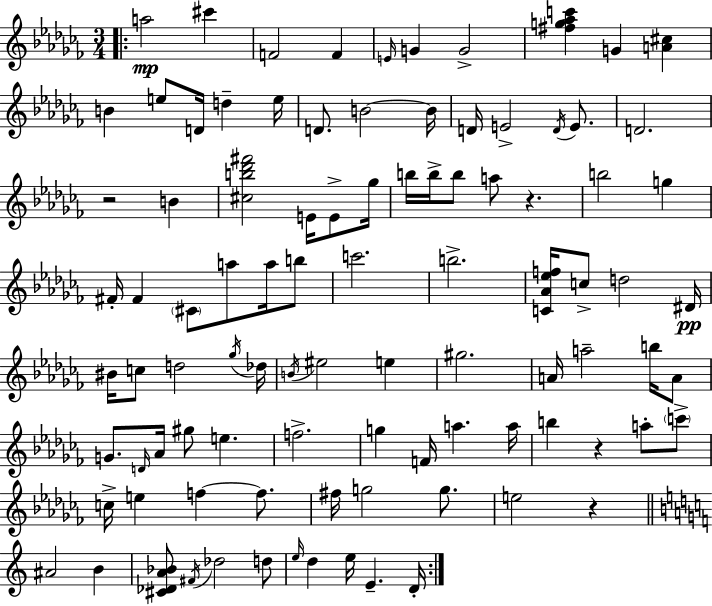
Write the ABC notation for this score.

X:1
T:
M:3/4
L:1/8
K:Abm
|: !mp!=a4 ^c'2 | =F4 =F2 | {=E/2} =G2 !accent!=G4 | [^f=ga=c']2 =G2 [=A^c]2 |
=B2 =e =D/2 !tenuto!=d2 =e/2 | =D3/2 =B4- =B/2 | =D/2 !accent!=E4 {/=D/2} =E3/2 | =D6 |
z4 =B2 | [^c=bd'^f']4 =E/2 !accent!=E g/2 | =b/2 !accent!=b/2 =b =a z3 | =b4 =g2 |
.^F/2 ^F2 ^C =a =a/2 =b | =c'6 | !accent!=b6 | [=CAe=f]/2 !accent!=c =d4 !pp!^D/2 |
^B/2 =c =d4 {/g/2} _d/2 | {/=B/2} ^e4 =e2 | ^g6 | =A/2 !tenuto!=a4 =b/2 =A |
=G3/2 {=D/2} A/2 ^g =e3 | !accent!=f6 | =g2 =F/2 =a3 =a/2 | =b2 z2 .=a !accent!=c' |
!accent!=c/2 =e2 =f2- =f3/2 | ^f/2 =g4 =g3/2 | =e4 z2 ||
K:Am
^A4 B2 | [^C_DA_B] {/^F/2} _d4 =d | {e/2} d2 e/2 !tenuto!E3 .D/2 :|